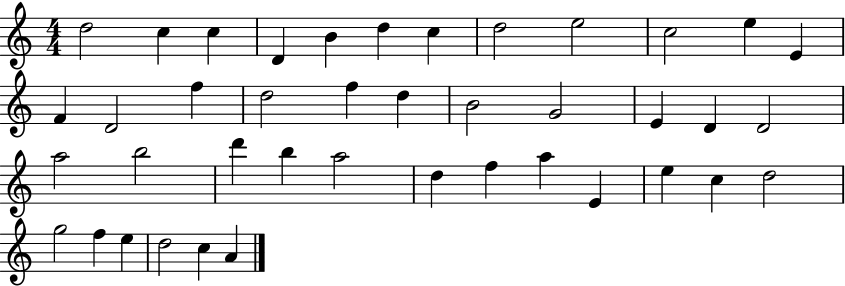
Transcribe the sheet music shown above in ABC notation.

X:1
T:
M:4/4
L:1/8
K:C
d4 c2 c2 | D2 B2 d2 c2 | d4 e4 | c4 e2 E2 |
F2 D4 f2 | d4 f2 d2 | B4 G4 | E2 D2 D4 |
a4 b4 | d'2 b2 a4 | d2 f2 a2 E2 | e2 c2 d4 |
g4 f2 e2 | d4 c2 A2 |]